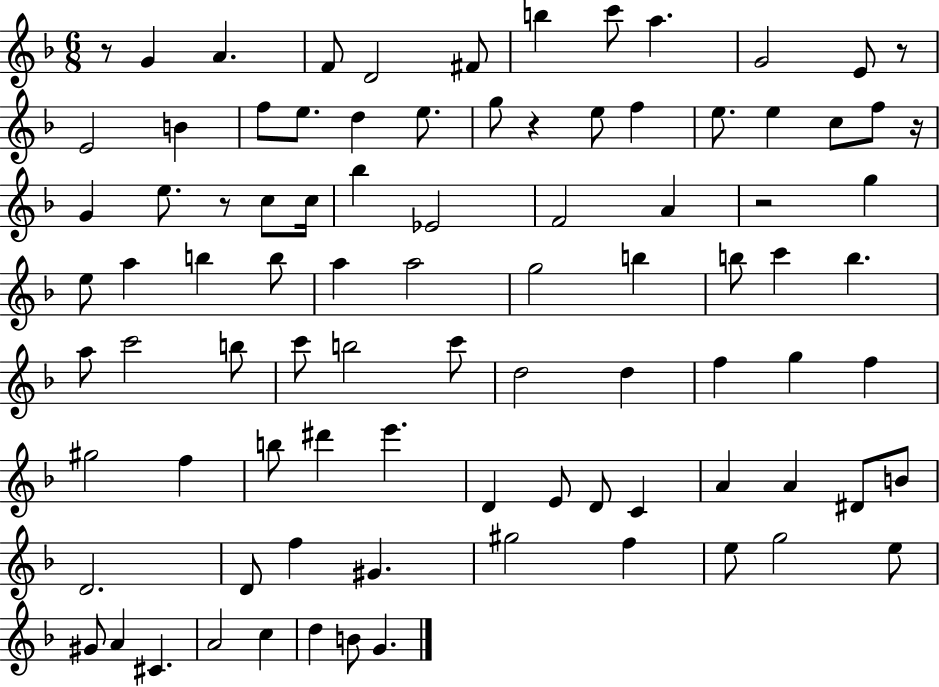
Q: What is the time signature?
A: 6/8